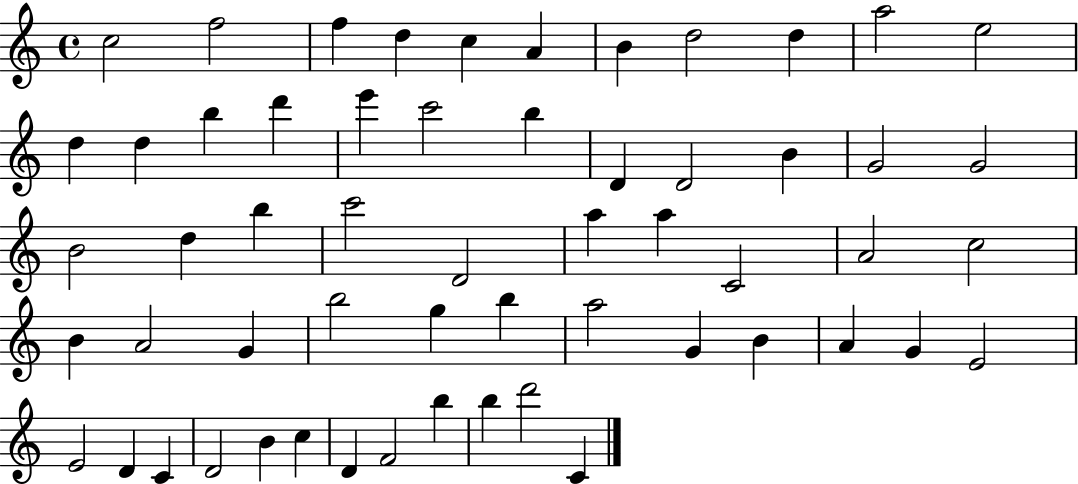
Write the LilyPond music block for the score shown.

{
  \clef treble
  \time 4/4
  \defaultTimeSignature
  \key c \major
  c''2 f''2 | f''4 d''4 c''4 a'4 | b'4 d''2 d''4 | a''2 e''2 | \break d''4 d''4 b''4 d'''4 | e'''4 c'''2 b''4 | d'4 d'2 b'4 | g'2 g'2 | \break b'2 d''4 b''4 | c'''2 d'2 | a''4 a''4 c'2 | a'2 c''2 | \break b'4 a'2 g'4 | b''2 g''4 b''4 | a''2 g'4 b'4 | a'4 g'4 e'2 | \break e'2 d'4 c'4 | d'2 b'4 c''4 | d'4 f'2 b''4 | b''4 d'''2 c'4 | \break \bar "|."
}